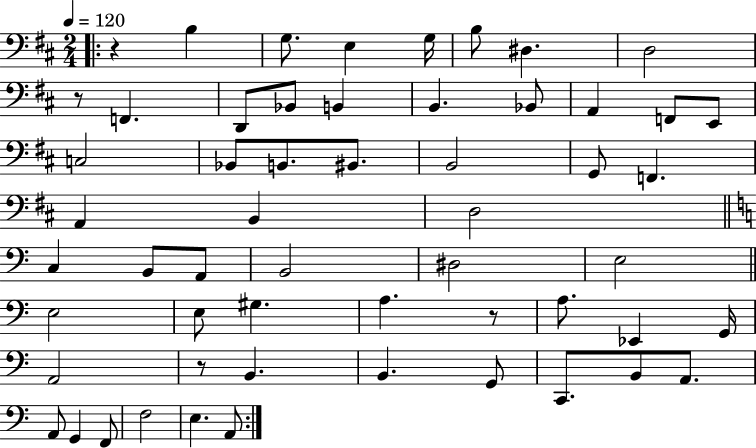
R/q B3/q G3/e. E3/q G3/s B3/e D#3/q. D3/h R/e F2/q. D2/e Bb2/e B2/q B2/q. Bb2/e A2/q F2/e E2/e C3/h Bb2/e B2/e. B#2/e. B2/h G2/e F2/q. A2/q B2/q D3/h C3/q B2/e A2/e B2/h D#3/h E3/h E3/h E3/e G#3/q. A3/q. R/e A3/e. Eb2/q G2/s A2/h R/e B2/q. B2/q. G2/e C2/e. B2/e A2/e. A2/e G2/q F2/e F3/h E3/q. A2/e